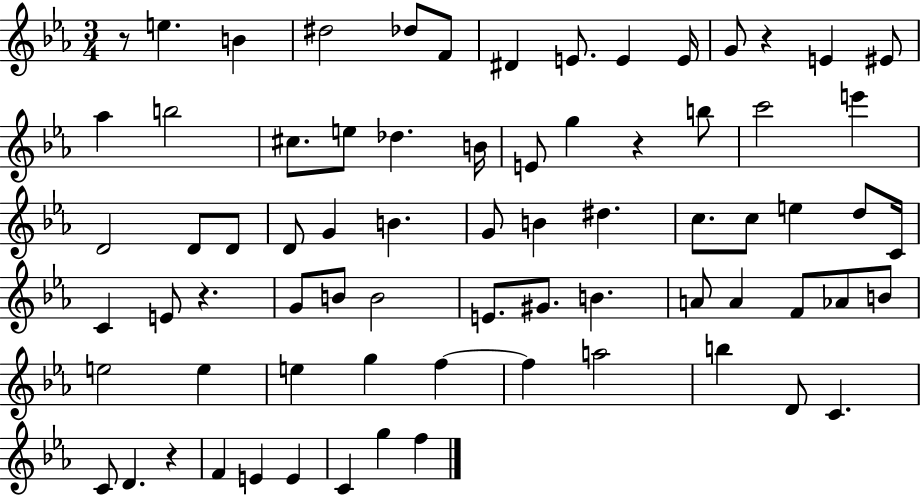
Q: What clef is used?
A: treble